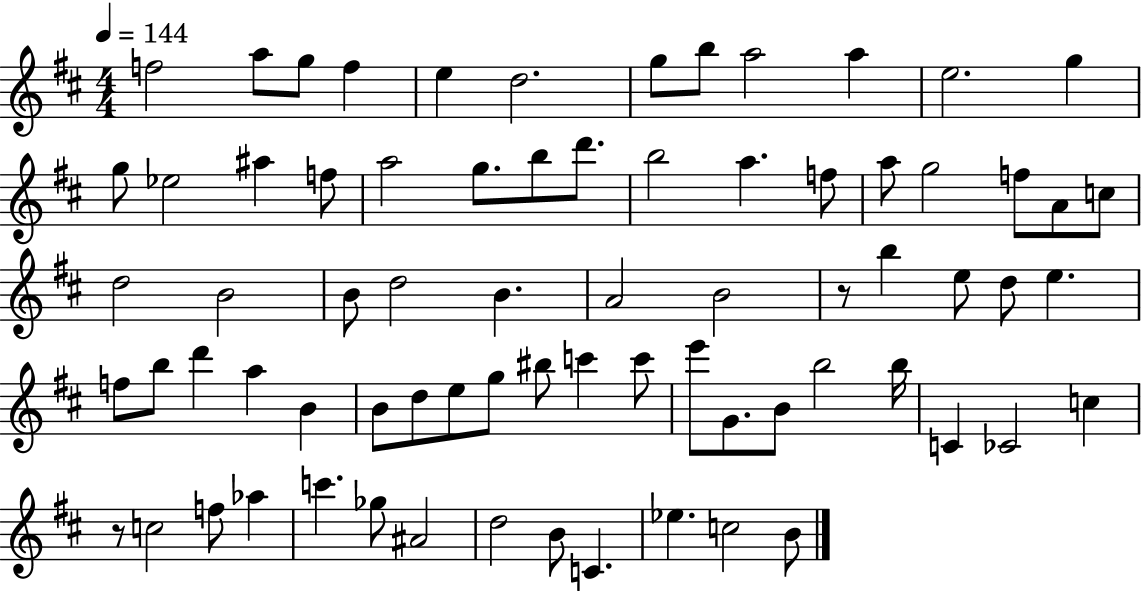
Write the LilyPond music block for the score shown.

{
  \clef treble
  \numericTimeSignature
  \time 4/4
  \key d \major
  \tempo 4 = 144
  f''2 a''8 g''8 f''4 | e''4 d''2. | g''8 b''8 a''2 a''4 | e''2. g''4 | \break g''8 ees''2 ais''4 f''8 | a''2 g''8. b''8 d'''8. | b''2 a''4. f''8 | a''8 g''2 f''8 a'8 c''8 | \break d''2 b'2 | b'8 d''2 b'4. | a'2 b'2 | r8 b''4 e''8 d''8 e''4. | \break f''8 b''8 d'''4 a''4 b'4 | b'8 d''8 e''8 g''8 bis''8 c'''4 c'''8 | e'''8 g'8. b'8 b''2 b''16 | c'4 ces'2 c''4 | \break r8 c''2 f''8 aes''4 | c'''4. ges''8 ais'2 | d''2 b'8 c'4. | ees''4. c''2 b'8 | \break \bar "|."
}